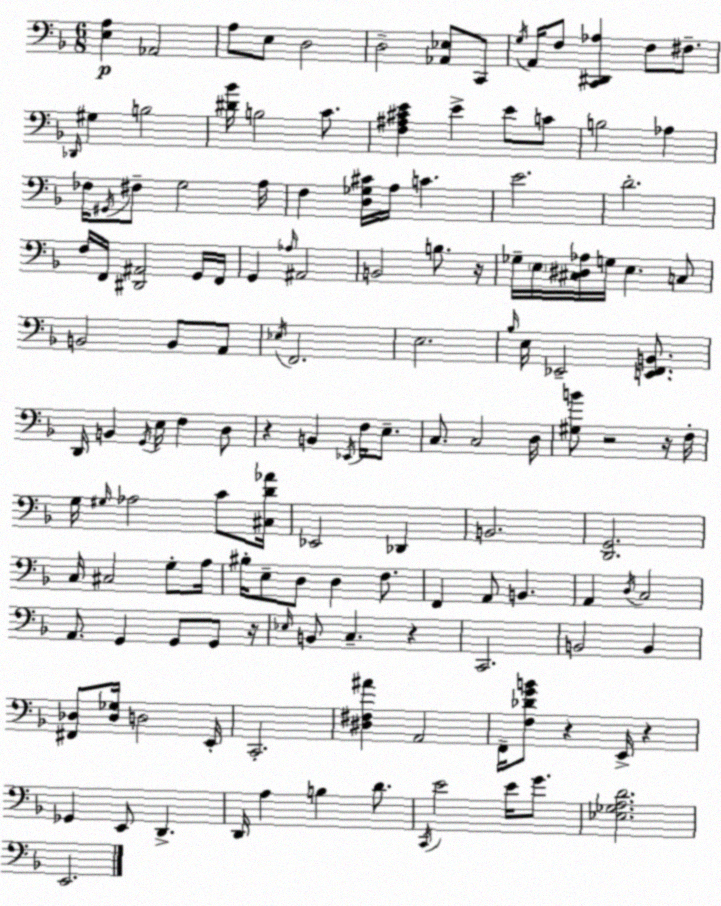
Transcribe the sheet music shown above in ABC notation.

X:1
T:
M:6/8
L:1/8
K:F clef=bass
!p![E,A,]2 _A,,4 | A, E, D,4 | !tenuto!D,4 [_A,,_E,] C,, | {/G,/2} A,,/2 F, [C,,^D,,_A,]2 F, !tenuto!^F,3/2 |
{_D,,/2} ^G,2 =B,4 | [^DB]/2 =B,4 C3/2 | [F,^A,^CE]2 !accent!E2 E =C | =B,4 _A,2 |
_F,/2 {/^G,,/2} !tenuto!^F, =G,4 A,/2 | F,2 [D,_G,^C]/2 A,/2 =C3 | E6 | .D6 |
F,/2 F,,/2 [^D,,^A,,]4 G,,/2 F,,/2 | G,,2 {_A,/2} ^A,,4 | =B,,4 =B,3/2 z/2 | !tenuto!_G,/2 E,/2 [^C,^D,_A,]/2 =G,/2 E,3 =C, |
=B,,4 =B,, A,, | {/_E,/2} F,,6 | E,6 | {B,/2} E,/2 !tenuto!_E,,4 [=E,,F,,=B,,]3/2 |
D,,/2 =B,,2 {/G,,/2} E,/2 F,2 D, | z2 =B,,2 {/_E,,/2} F,/2 !tenuto!=E,3/2 | C,3/2 C,4 D,/2 | [^G,=B] z4 z/2 .F,/2 |
G,/2 {^G,/2} _A,4 C [^C,D_A]/2 | _E,,4 _D,,2 | =B,,6 | [D,,G,,]6 |
C,/2 ^C,4 .G, A,/2 | .^B,/2 !tenuto!E, D, D,2 F,3/2 | F,,2 A,, =B,,3 | A,,2 {/D,/2} C,4 |
A,,3/2 G,,2 G,, G,, z/2 | {_E,/2} =B,, !tenuto!C,3 z2 | C,,6 | =B,,4 =B,,2 |
[^F,,_D,] [_D,_G,]/2 =D,4 .E,,/2 | .C,,6 | [^D,^F,^A]2 =A,,4 | !tenuto!F,,/2 [F,_DG=B] z2 !accent!E,,/2 z2 |
_G,,2 E,, !accent!D,,3 | D,,/2 A,2 =B,2 D3/2 | {/C,,/2} E4 E/2 G3/2 | [_E,_G,A,D]6 |
E,,6 |]